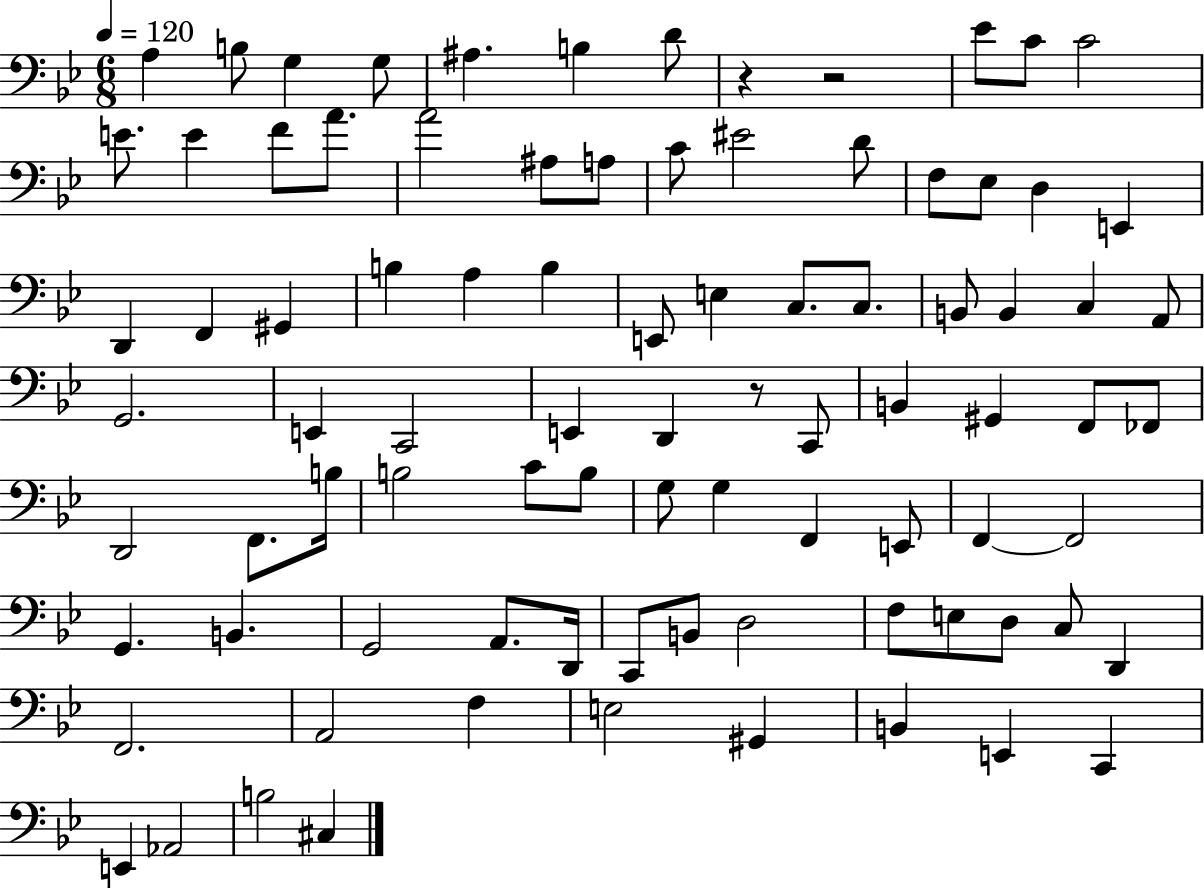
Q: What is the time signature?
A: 6/8